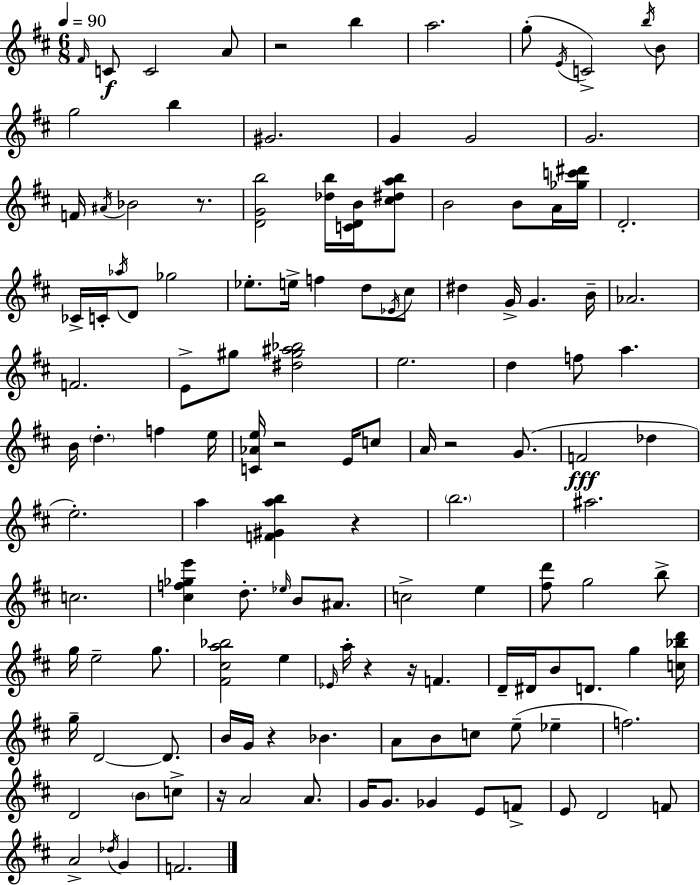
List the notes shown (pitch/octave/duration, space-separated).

{F#4/s} C4/e C4/h A4/e R/h B5/q A5/h. G5/e {E4/s} C4/h {B5/s} B4/e G5/h B5/q G#4/h. G4/q G4/h G4/h. F4/s {A#4/s} Bb4/h R/e. [D4,G4,B5]/h [Db5,B5]/s [C4,D4,B4]/s [C#5,D#5,A5,B5]/e B4/h B4/e A4/s [Gb5,C6,D#6]/s D4/h. Cb4/s C4/s {Ab5/s} D4/e Gb5/h Eb5/e. E5/s F5/q D5/e {Eb4/s} C#5/e D#5/q G4/s G4/q. B4/s Ab4/h. F4/h. E4/e G#5/e [D#5,G#5,A#5,Bb5]/h E5/h. D5/q F5/e A5/q. B4/s D5/q. F5/q E5/s [C4,Ab4,E5]/s R/h E4/s C5/e A4/s R/h G4/e. F4/h Db5/q E5/h. A5/q [F4,G#4,A5,B5]/q R/q B5/h. A#5/h. C5/h. [C#5,F5,Gb5,E6]/q D5/e. {Eb5/s} B4/e A#4/e. C5/h E5/q [F#5,D6]/e G5/h B5/e G5/s E5/h G5/e. [F#4,C#5,A5,Bb5]/h E5/q {Eb4/s} A5/s R/q R/s F4/q. D4/s D#4/s B4/e D4/e. G5/q [C5,Bb5,D6]/s G5/s D4/h D4/e. B4/s G4/s R/q Bb4/q. A4/e B4/e C5/e E5/e Eb5/q F5/h. D4/h B4/e C5/e R/s A4/h A4/e. G4/s G4/e. Gb4/q E4/e F4/e E4/e D4/h F4/e A4/h {Db5/s} G4/q F4/h.